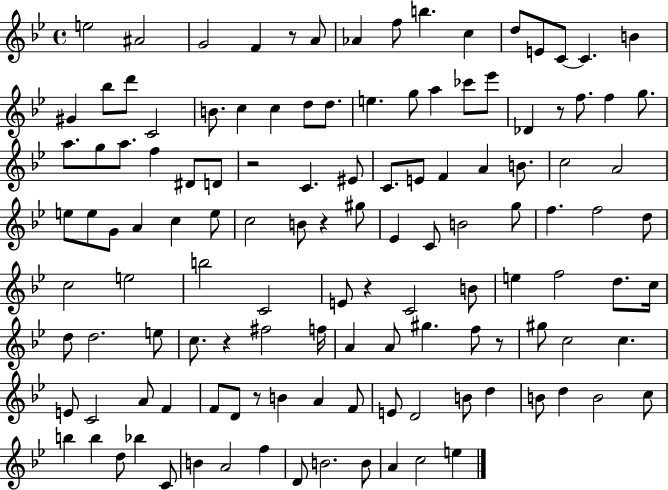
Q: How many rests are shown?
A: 8